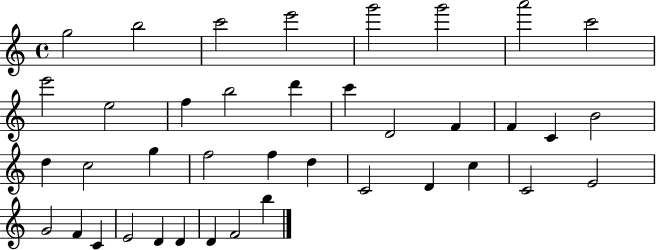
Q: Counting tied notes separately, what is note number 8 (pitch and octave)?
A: C6